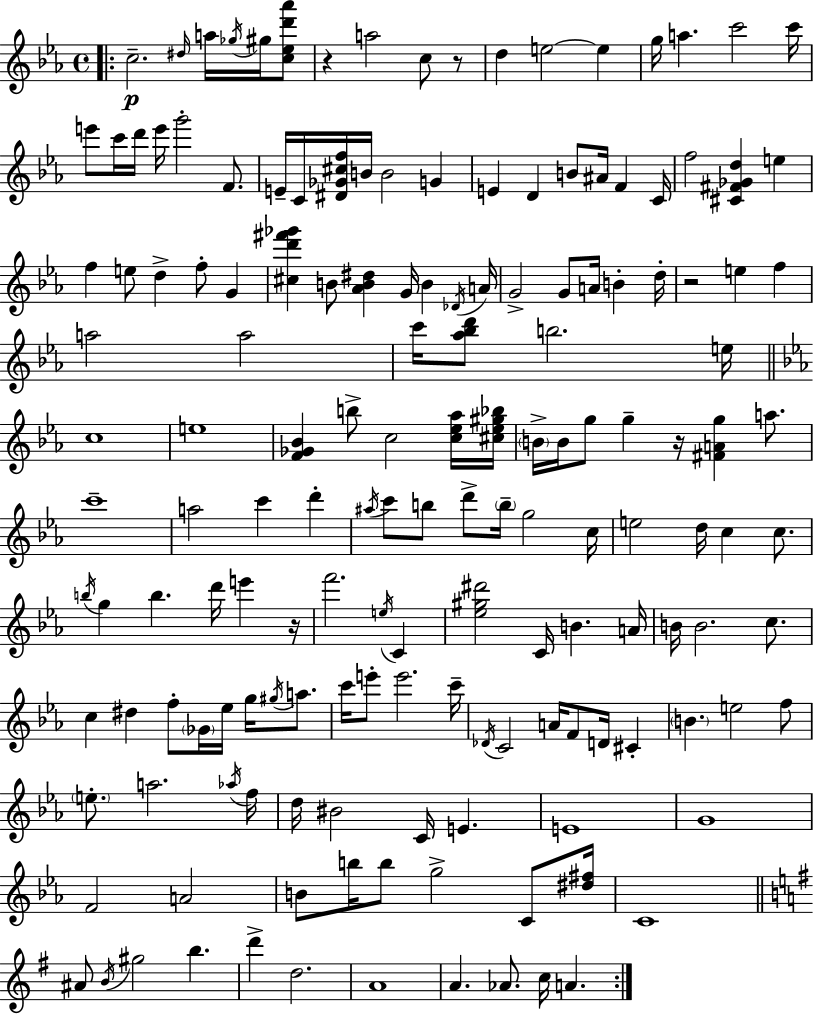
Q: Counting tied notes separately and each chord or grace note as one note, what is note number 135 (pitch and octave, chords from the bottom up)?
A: G4